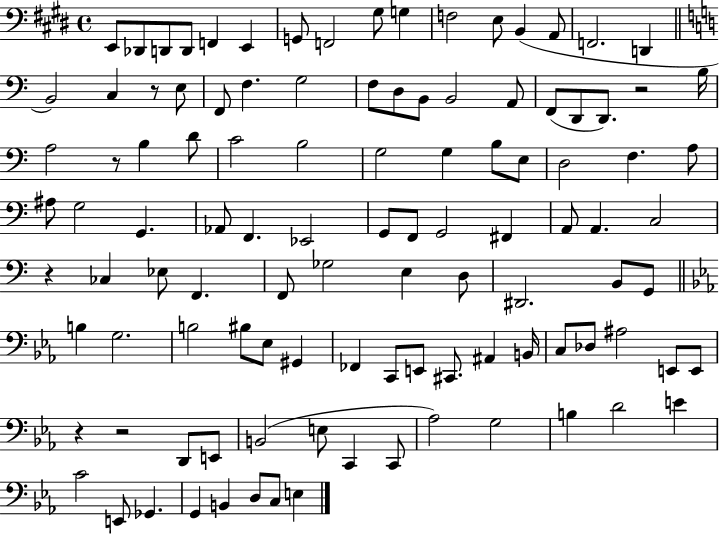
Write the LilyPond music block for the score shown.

{
  \clef bass
  \time 4/4
  \defaultTimeSignature
  \key e \major
  e,8 des,8 d,8 d,8 f,4 e,4 | g,8 f,2 gis8 g4 | f2 e8 b,4( a,8 | f,2. d,4 | \break \bar "||" \break \key a \minor b,2) c4 r8 e8 | f,8 f4. g2 | f8 d8 b,8 b,2 a,8 | f,8( d,8 d,8.) r2 b16 | \break a2 r8 b4 d'8 | c'2 b2 | g2 g4 b8 e8 | d2 f4. a8 | \break ais8 g2 g,4. | aes,8 f,4. ees,2 | g,8 f,8 g,2 fis,4 | a,8 a,4. c2 | \break r4 ces4 ees8 f,4. | f,8 ges2 e4 d8 | dis,2. b,8 g,8 | \bar "||" \break \key c \minor b4 g2. | b2 bis8 ees8 gis,4 | fes,4 c,8 e,8 cis,8. ais,4 b,16 | c8 des8 ais2 e,8 e,8 | \break r4 r2 d,8 e,8 | b,2( e8 c,4 c,8 | aes2) g2 | b4 d'2 e'4 | \break c'2 e,8 ges,4. | g,4 b,4 d8 c8 e4 | \bar "|."
}